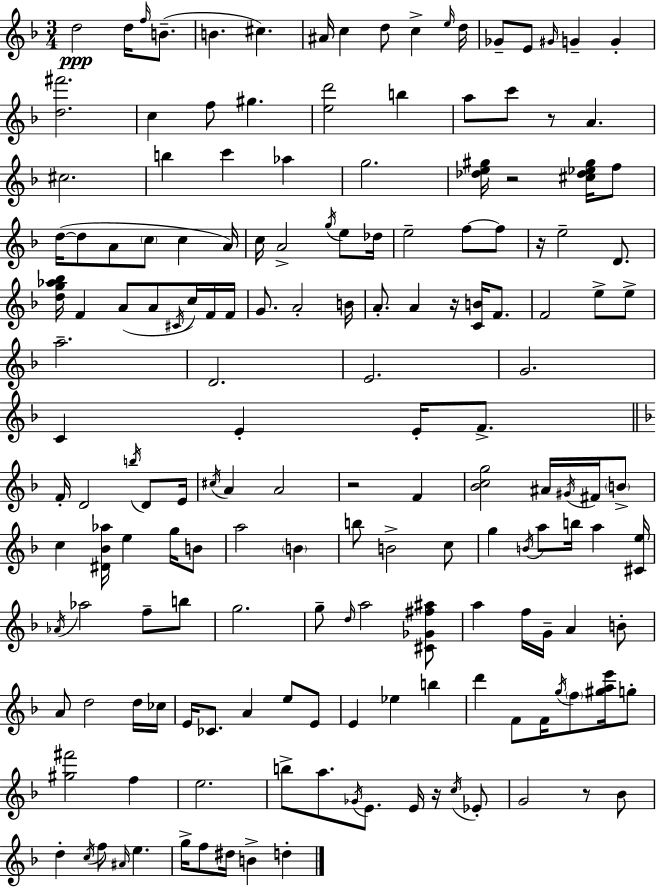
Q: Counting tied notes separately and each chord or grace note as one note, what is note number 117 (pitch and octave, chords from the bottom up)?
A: F5